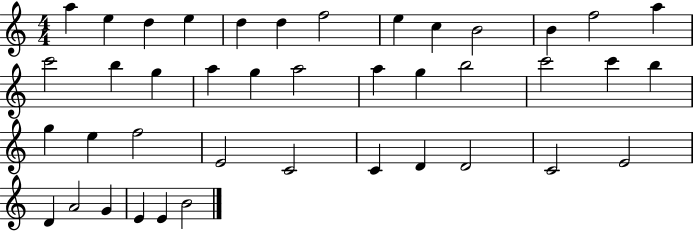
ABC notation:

X:1
T:
M:4/4
L:1/8
K:C
a2 e2 d2 e2 | d2 d2 f4 | e2 c2 B4 | B2 f4 a2 |
c'4 b2 g2 | a2 g2 a4 | a2 g2 b4 | c'4 c'2 b2 |
g2 e2 f4 | E4 C4 | C2 D2 D4 | C4 E4 |
D2 A4 G2 | E2 E2 B4 |]